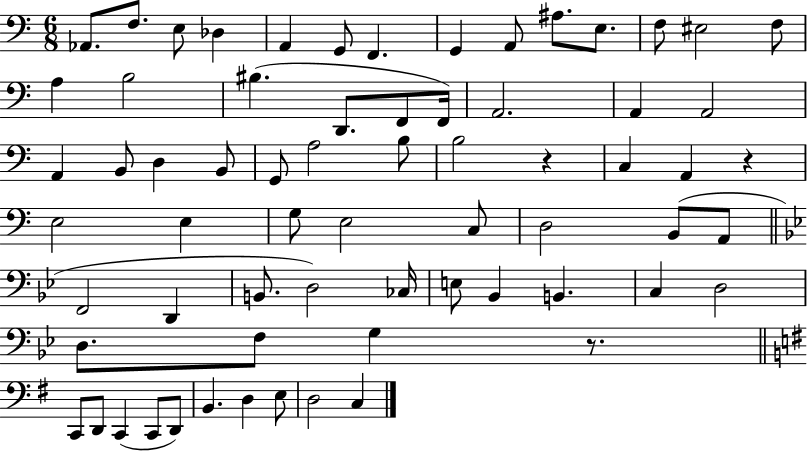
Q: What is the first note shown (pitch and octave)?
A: Ab2